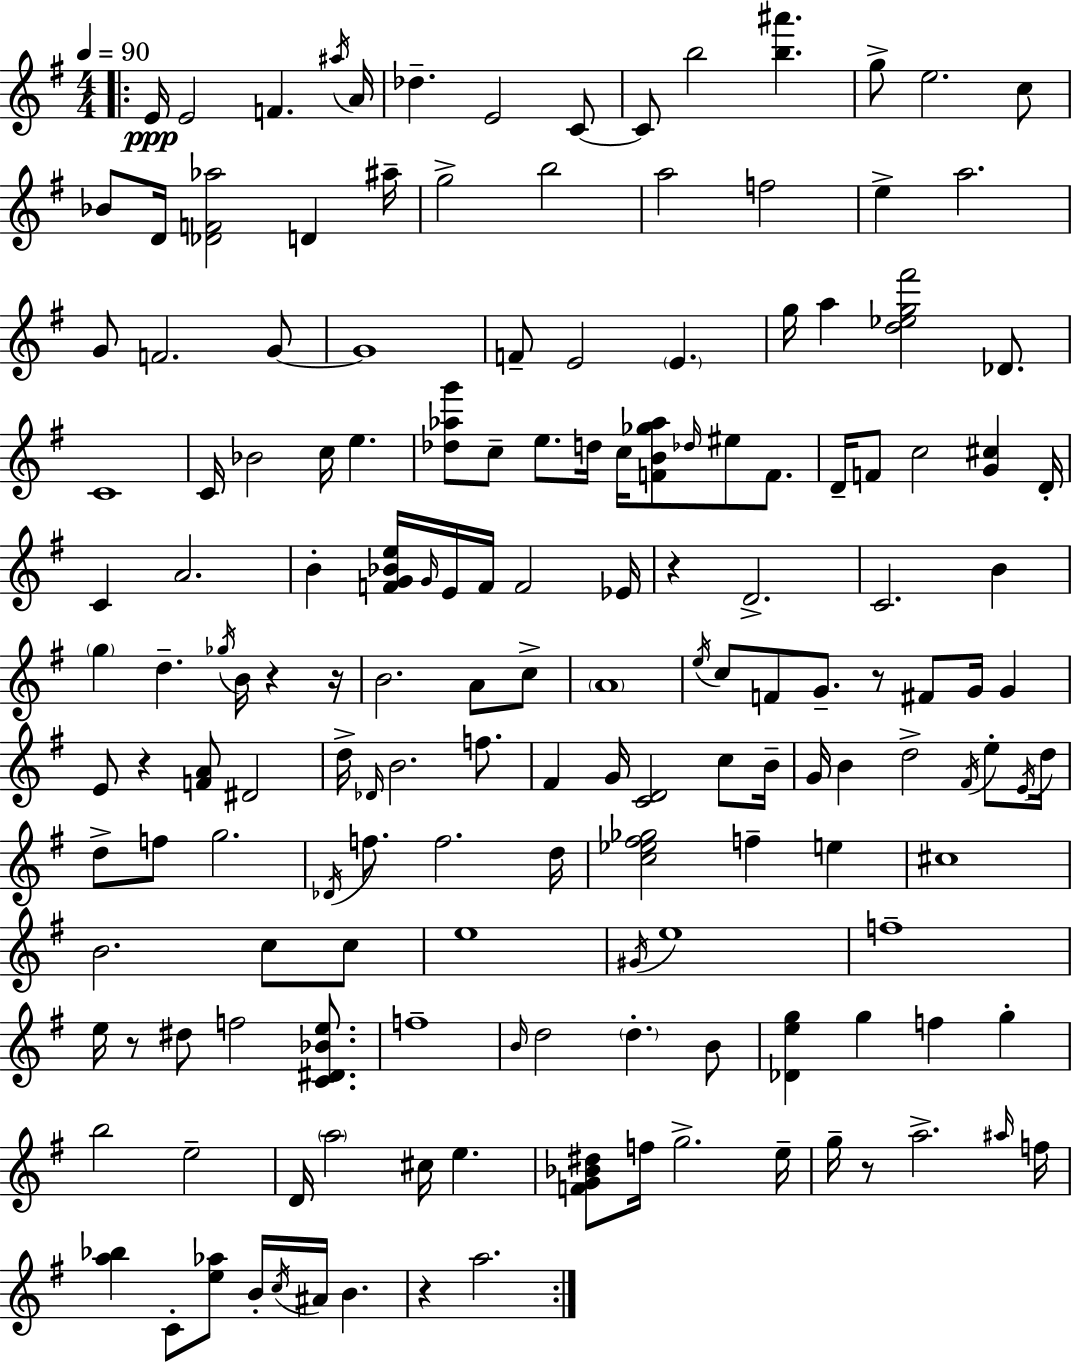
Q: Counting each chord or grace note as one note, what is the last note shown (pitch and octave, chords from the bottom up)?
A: A5